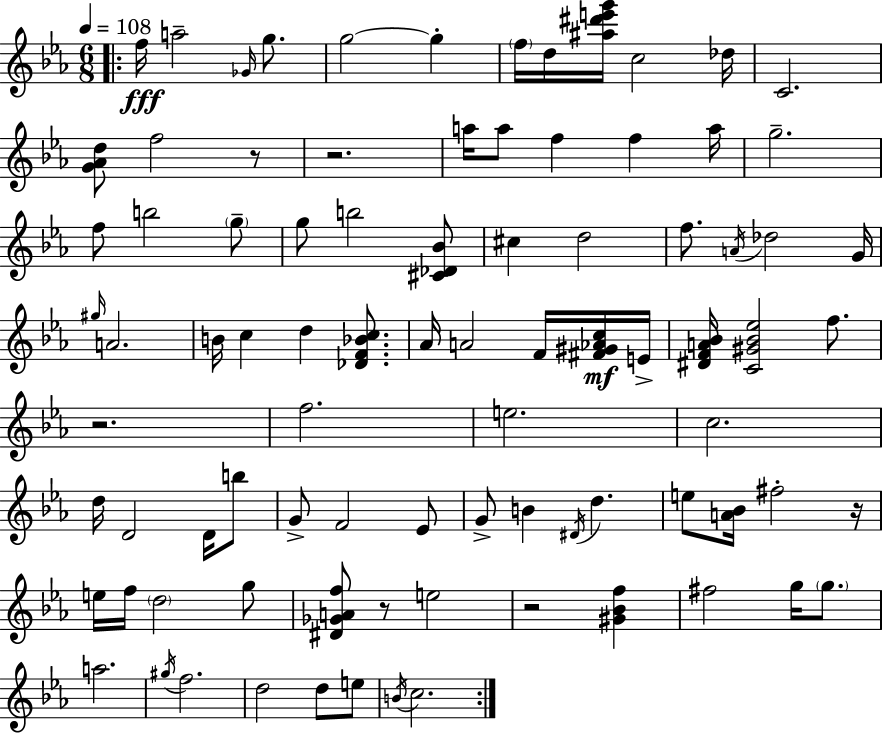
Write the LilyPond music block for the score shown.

{
  \clef treble
  \numericTimeSignature
  \time 6/8
  \key ees \major
  \tempo 4 = 108
  \repeat volta 2 { \bar ".|:" f''16\fff a''2-- \grace { ges'16 } g''8. | g''2~ g''4-. | \parenthesize f''16 d''16 <ais'' dis''' e''' g'''>16 c''2 des''16 | c'2. | \break <g' aes' d''>8 f''2 r8 | r2. | a''16 a''8 f''4 f''4 a''16 | g''2.-- | \break f''8 b''2 \parenthesize g''8-- | g''8 b''2 <cis' des' bes'>8 | cis''4 d''2 | f''8. \acciaccatura { a'16 } des''2 g'16 | \break \grace { gis''16 } a'2. | b'16 c''4 d''4 <des' f' bes' c''>8. | aes'16 a'2 f'16 <fis' gis' aes' c''>16\mf e'16-> | <dis' f' a' bes'>16 <c' gis' bes' ees''>2 f''8. | \break r2. | f''2. | e''2. | c''2. | \break d''16 d'2 d'16 b''8 | g'8-> f'2 ees'8 | g'8-> b'4 \acciaccatura { dis'16 } d''4. | e''8 <a' bes'>16 fis''2-. r16 | \break e''16 f''16 \parenthesize d''2 g''8 | <dis' ges' a' f''>8 r8 e''2 | r2 <gis' bes' f''>4 | fis''2 g''16 \parenthesize g''8. | \break a''2. | \acciaccatura { gis''16 } f''2. | d''2 d''8 e''8 | \acciaccatura { b'16 } c''2. | \break }
}